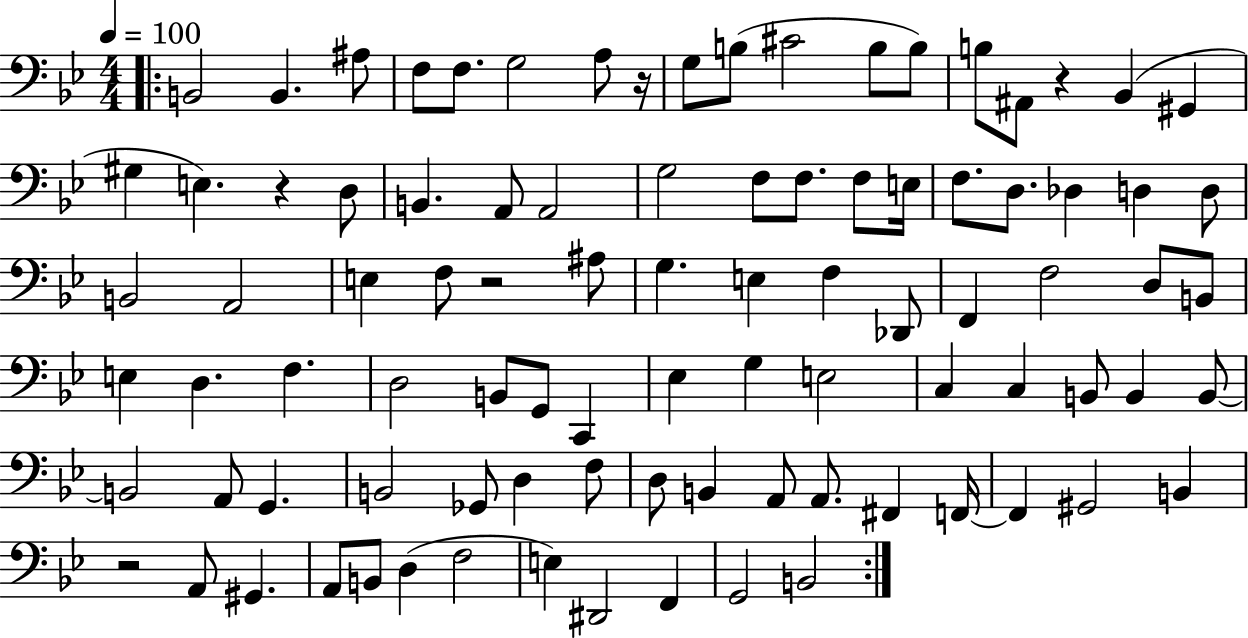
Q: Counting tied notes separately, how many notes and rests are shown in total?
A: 92